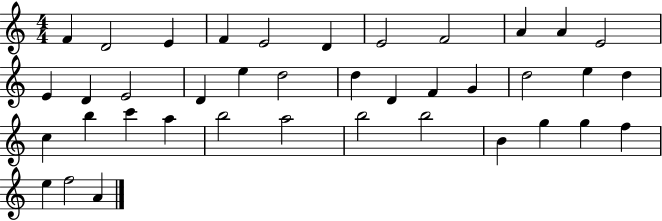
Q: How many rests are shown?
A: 0